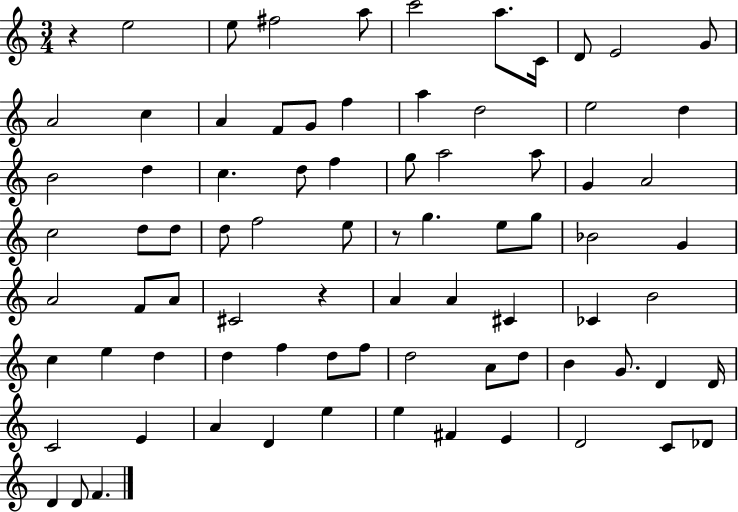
R/q E5/h E5/e F#5/h A5/e C6/h A5/e. C4/s D4/e E4/h G4/e A4/h C5/q A4/q F4/e G4/e F5/q A5/q D5/h E5/h D5/q B4/h D5/q C5/q. D5/e F5/q G5/e A5/h A5/e G4/q A4/h C5/h D5/e D5/e D5/e F5/h E5/e R/e G5/q. E5/e G5/e Bb4/h G4/q A4/h F4/e A4/e C#4/h R/q A4/q A4/q C#4/q Cb4/q B4/h C5/q E5/q D5/q D5/q F5/q D5/e F5/e D5/h A4/e D5/e B4/q G4/e. D4/q D4/s C4/h E4/q A4/q D4/q E5/q E5/q F#4/q E4/q D4/h C4/e Db4/e D4/q D4/e F4/q.